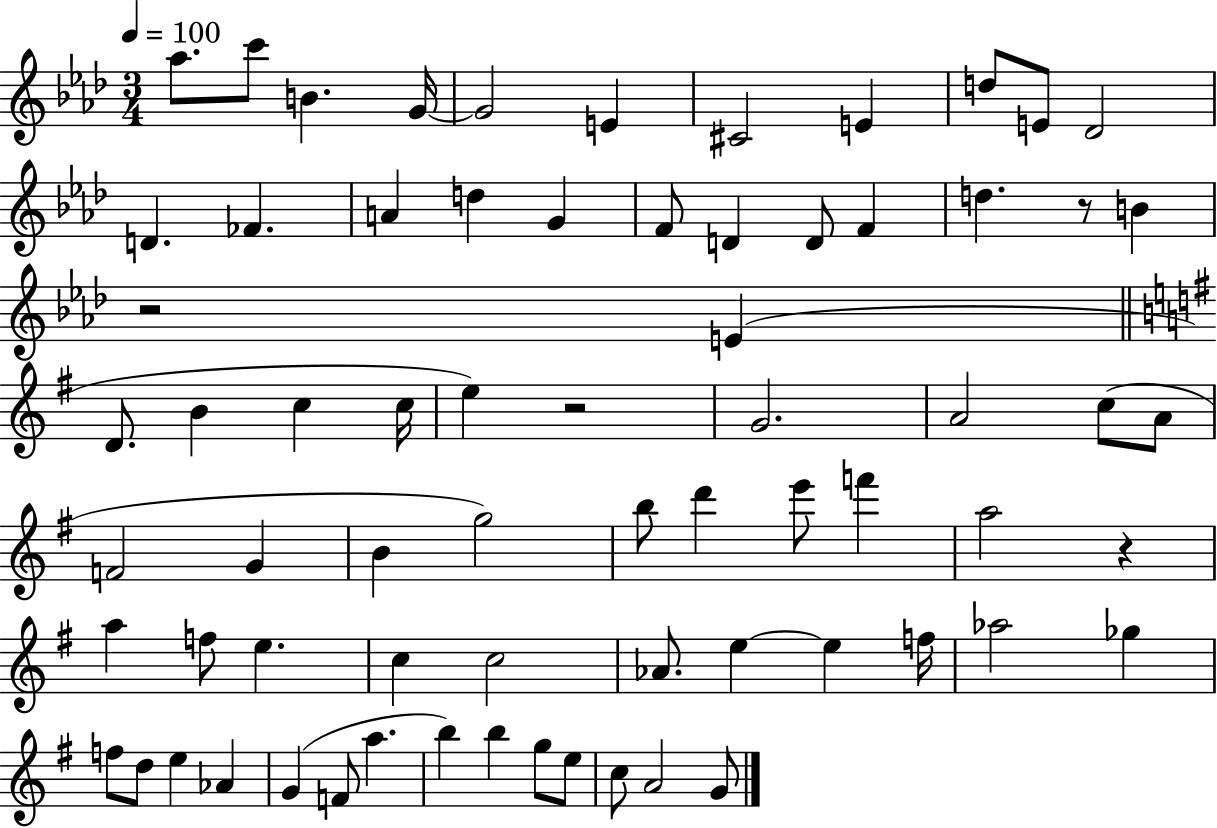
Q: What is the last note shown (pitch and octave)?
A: G4